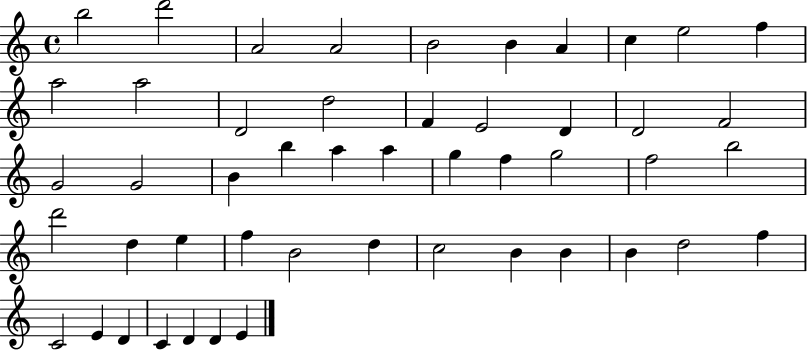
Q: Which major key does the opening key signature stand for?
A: C major